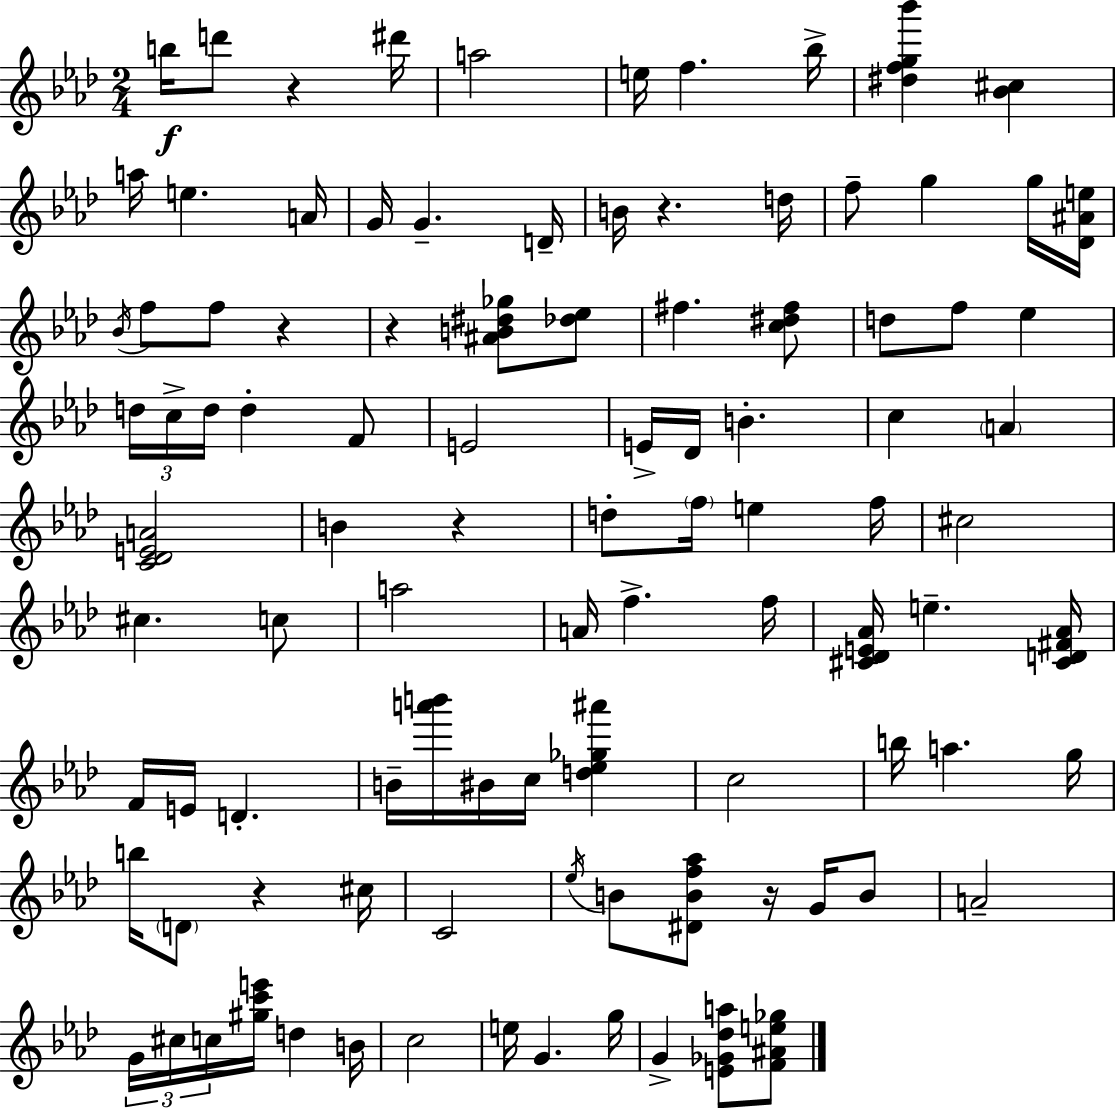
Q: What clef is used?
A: treble